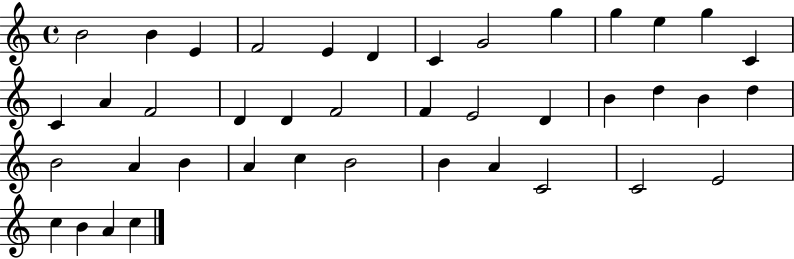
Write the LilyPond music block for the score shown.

{
  \clef treble
  \time 4/4
  \defaultTimeSignature
  \key c \major
  b'2 b'4 e'4 | f'2 e'4 d'4 | c'4 g'2 g''4 | g''4 e''4 g''4 c'4 | \break c'4 a'4 f'2 | d'4 d'4 f'2 | f'4 e'2 d'4 | b'4 d''4 b'4 d''4 | \break b'2 a'4 b'4 | a'4 c''4 b'2 | b'4 a'4 c'2 | c'2 e'2 | \break c''4 b'4 a'4 c''4 | \bar "|."
}